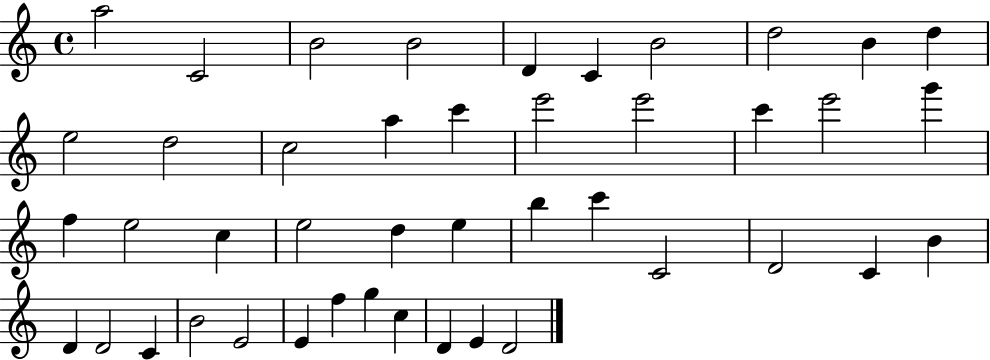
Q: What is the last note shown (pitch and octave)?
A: D4